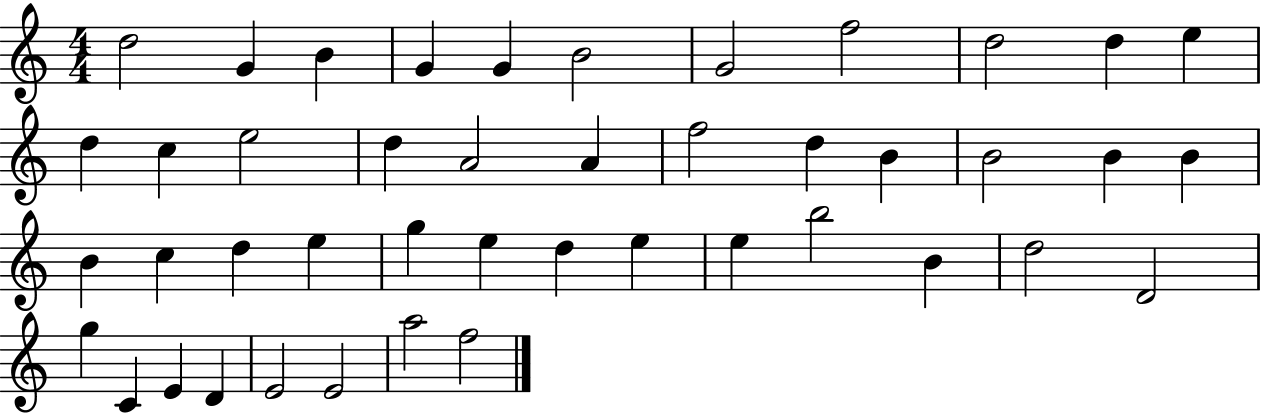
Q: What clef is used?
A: treble